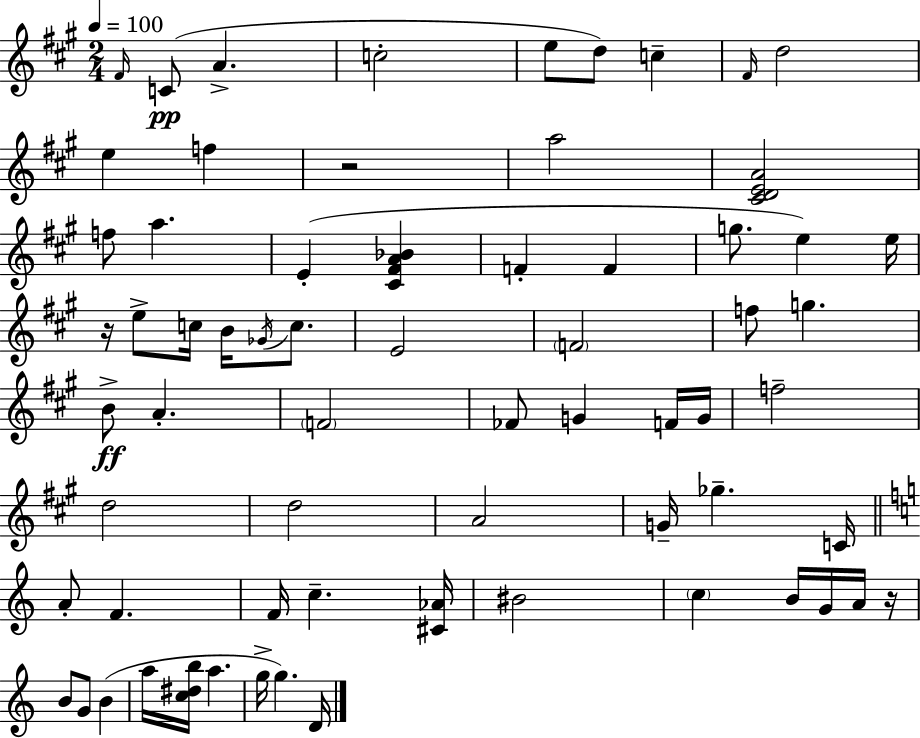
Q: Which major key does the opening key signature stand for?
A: A major